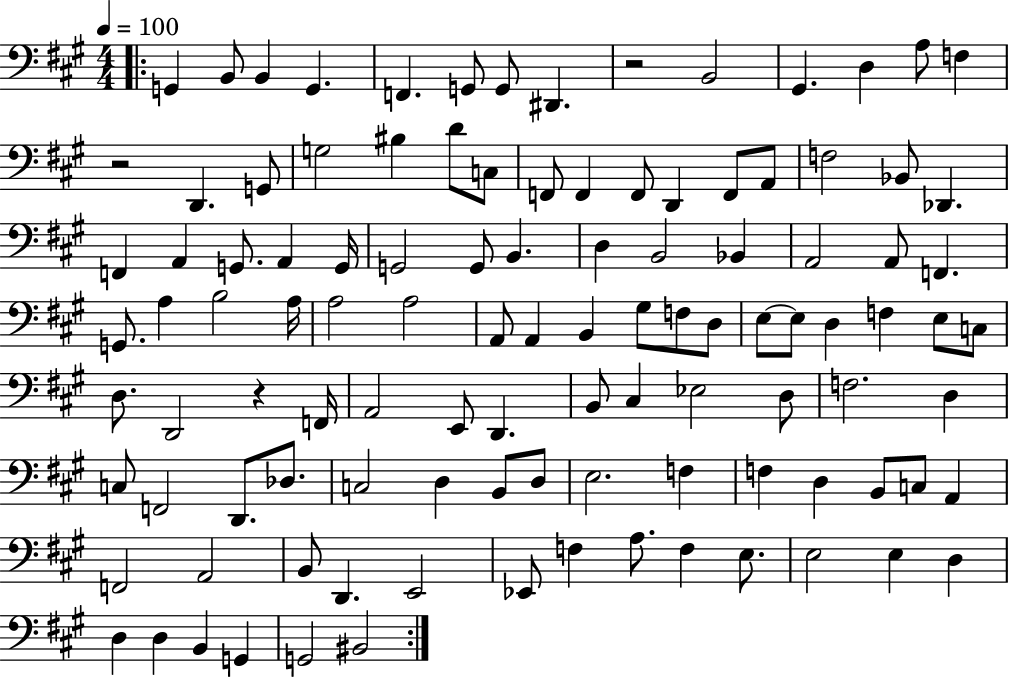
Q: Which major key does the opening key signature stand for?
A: A major